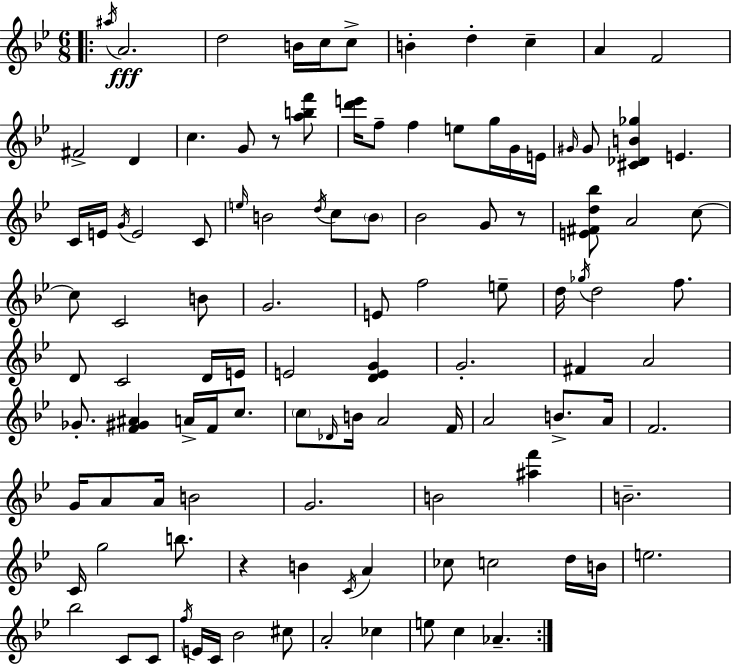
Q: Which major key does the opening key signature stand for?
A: Bb major